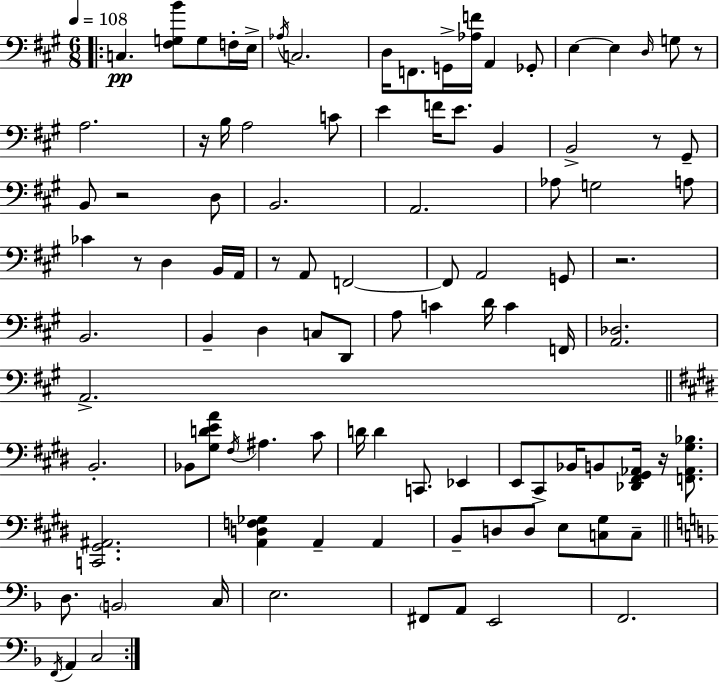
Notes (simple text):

C3/q. [F#3,G3,B4]/e G3/e F3/s E3/s {Ab3/s} C3/h. D3/s F2/e. G2/s [Ab3,F4]/s A2/q Gb2/e E3/q E3/q {D3/s} G3/e R/e A3/h. R/s B3/s A3/h C4/e E4/q F4/s E4/e. B2/q B2/h R/e G#2/e B2/e R/h D3/e B2/h. A2/h. Ab3/e G3/h A3/e Cb4/q R/e D3/q B2/s A2/s R/e A2/e F2/h F2/e A2/h G2/e R/h. B2/h. B2/q D3/q C3/e D2/e A3/e C4/q D4/s C4/q F2/s [A2,Db3]/h. A2/h. B2/h. Bb2/e [G#3,D4,E4,A4]/e {F#3/s} A#3/q. C#4/e D4/s D4/q C2/e. Eb2/q E2/e C#2/e Bb2/s B2/e [Db2,F#2,G#2,Ab2]/s R/s [F2,Ab2,G#3,Bb3]/e. [C2,G#2,A#2]/h. [A2,D3,F3,Gb3]/q A2/q A2/q B2/e D3/e D3/e E3/e [C3,G#3]/e C3/e D3/e. B2/h C3/s E3/h. F#2/e A2/e E2/h F2/h. {F2/s} A2/q C3/h